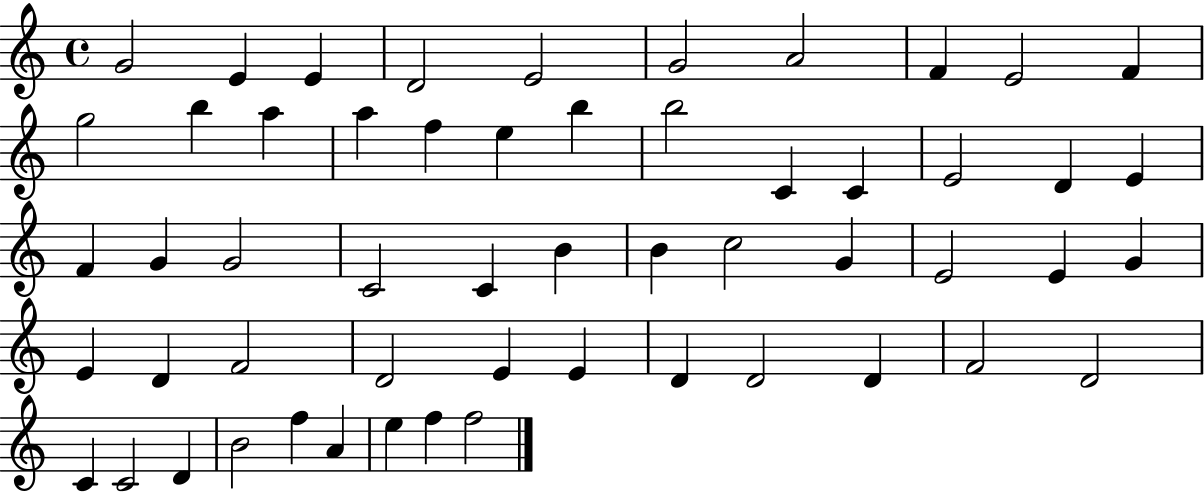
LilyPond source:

{
  \clef treble
  \time 4/4
  \defaultTimeSignature
  \key c \major
  g'2 e'4 e'4 | d'2 e'2 | g'2 a'2 | f'4 e'2 f'4 | \break g''2 b''4 a''4 | a''4 f''4 e''4 b''4 | b''2 c'4 c'4 | e'2 d'4 e'4 | \break f'4 g'4 g'2 | c'2 c'4 b'4 | b'4 c''2 g'4 | e'2 e'4 g'4 | \break e'4 d'4 f'2 | d'2 e'4 e'4 | d'4 d'2 d'4 | f'2 d'2 | \break c'4 c'2 d'4 | b'2 f''4 a'4 | e''4 f''4 f''2 | \bar "|."
}